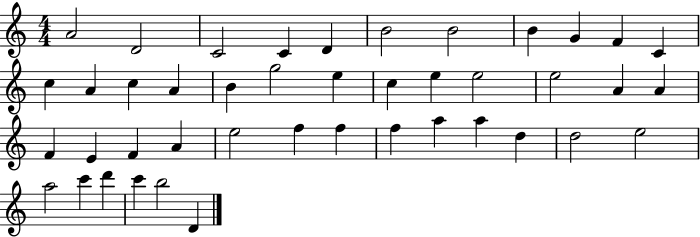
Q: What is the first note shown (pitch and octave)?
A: A4